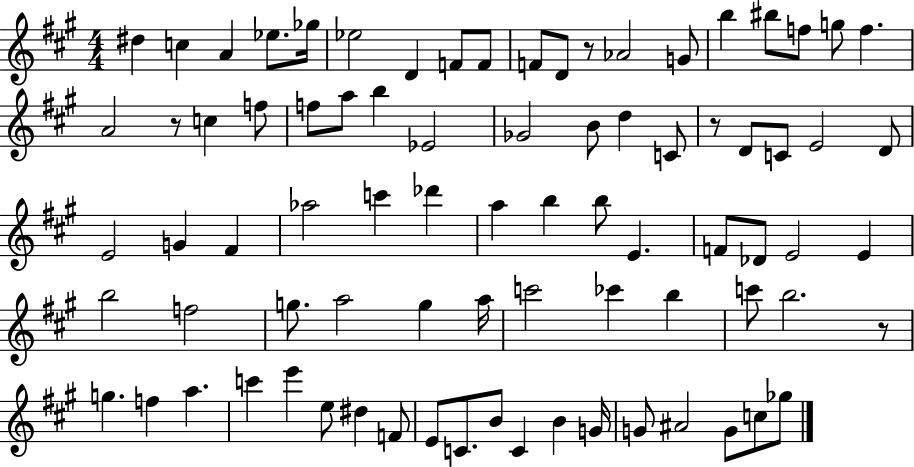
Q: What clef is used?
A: treble